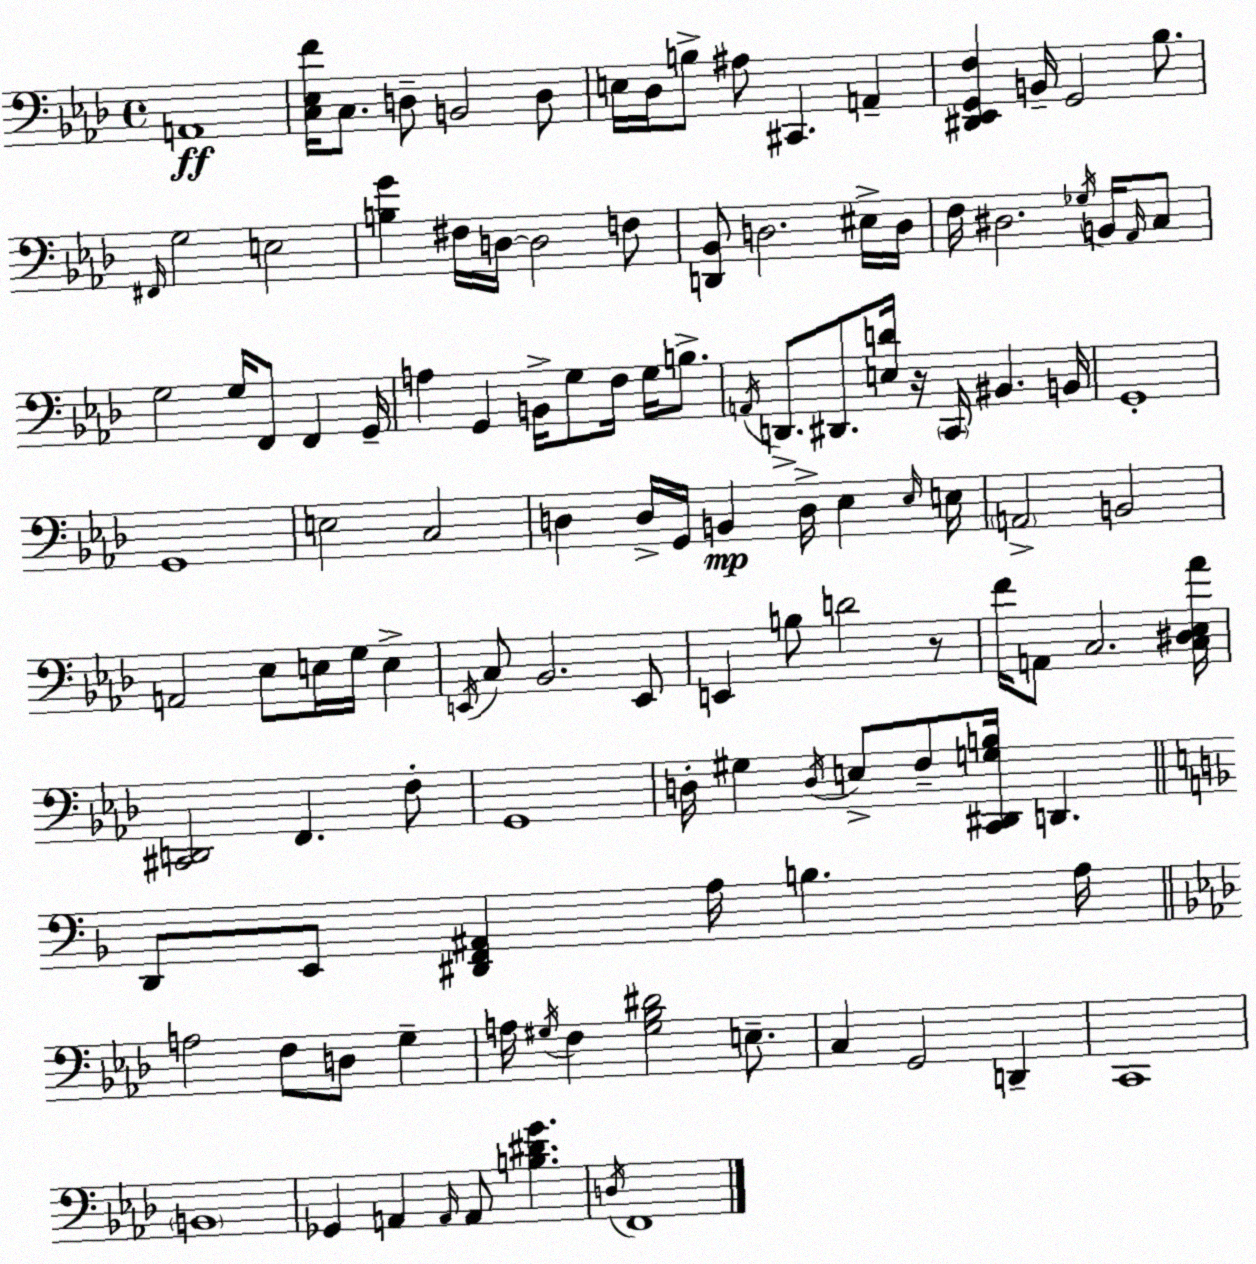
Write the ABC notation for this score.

X:1
T:
M:C
L:1/8
K:Fm clef=bass
!ff!=A,,8 | [C,E,F]/2 C,3/2 !tenuto!=D, =B,,4 =D, | =E,/2 D,/2 !accent!=B, ^A, ^C,,3 !tenuto!=A,,2 | [^D,,E,,G,,F,]2 !tenuto!=B,,/2 G,,4 _B,3/2 |
{^F,,/2} G,4 =E,4 | [=B,G]2 ^F,/2 =D,/2- =D,4 =F, | [=D,,B,,] =D,6 !accent!^E,/2 =D,/2 | F,/2 ^D,6 {/_G,/2} =B,,/2 {A,,/2} C, |
G,4 G,/2 F,, F,,2 !tenuto!G,,/2 | =A,2 G,,2 !accent!=B,,/2 G, F,/2 G,/2 !accent!=B,3/2 | {/=A,,/2} !accent!=D,,3/2 ^D,,3/2 [=E,=D]/2 z/2 C,,/2 ^B,,3 =B,,/2 | .G,,8 |
G,,8 | =E,4 C,4 | =D,2 !accent!=D,/2 G,,/2 !mp!=B,,2 !accent!=D,/2 E,2 {E,/2} =E,/2 | !accent!=A,,4 =B,,4 |
=A,,4 E, =E,/2 G,/2 !accent!=E,2 | {/=E,,/2} C, B,,6 =E,, | =E,,2 =B, =D4 z | F/2 =A,, C,6 [C,^D,E,_A]/2 |
[^C,,=D,,]4 F,,3 .F, | G,,8 | .=D,/2 ^G,2 {/=D,/2} !accent!=E, !tenuto!F, [C,,^D,,=G,=B,]/2 =D,,3 ||
K:Dm clef=bass
D,, E,, [^D,,F,,^A,,]2 =A,/2 =B,3 =A,/2 ||
K:Ab clef=bass
=A,4 F, =D, !tenuto!G,2 | =A,/2 {/^G,/2} F,2 [^G,B,^D]4 !tenuto!=E,3/2 | C,2 G,,4 !tenuto!=D,,2 | C,,8 |
=B,,8 | _G,,2 =A,,2 {=A,,/2} =A,, [=B,^D=G]3 | {/=D,/2} F,,8 |]